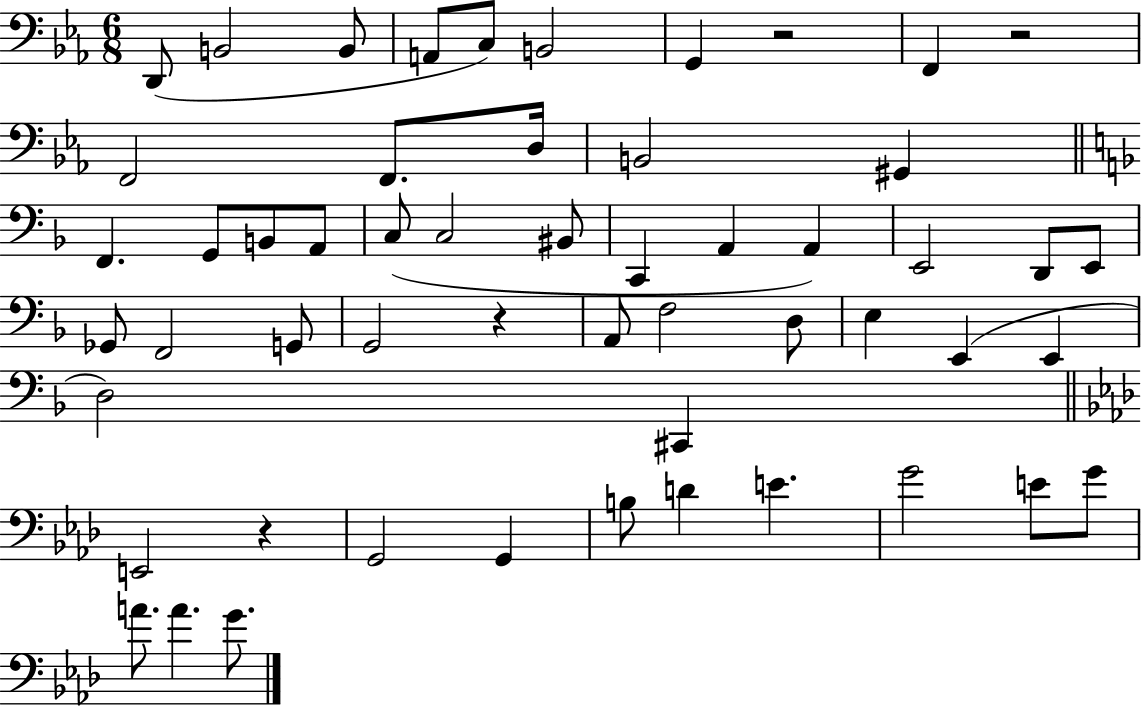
{
  \clef bass
  \numericTimeSignature
  \time 6/8
  \key ees \major
  d,8( b,2 b,8 | a,8 c8) b,2 | g,4 r2 | f,4 r2 | \break f,2 f,8. d16 | b,2 gis,4 | \bar "||" \break \key d \minor f,4. g,8 b,8 a,8 | c8( c2 bis,8 | c,4 a,4 a,4) | e,2 d,8 e,8 | \break ges,8 f,2 g,8 | g,2 r4 | a,8 f2 d8 | e4 e,4( e,4 | \break d2) cis,4 | \bar "||" \break \key f \minor e,2 r4 | g,2 g,4 | b8 d'4 e'4. | g'2 e'8 g'8 | \break a'8. a'4. g'8. | \bar "|."
}